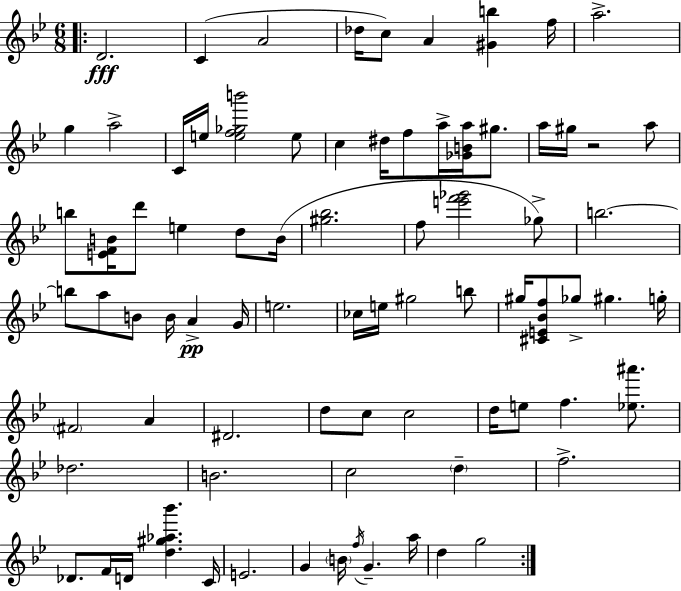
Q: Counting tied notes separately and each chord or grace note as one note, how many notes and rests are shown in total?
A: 80